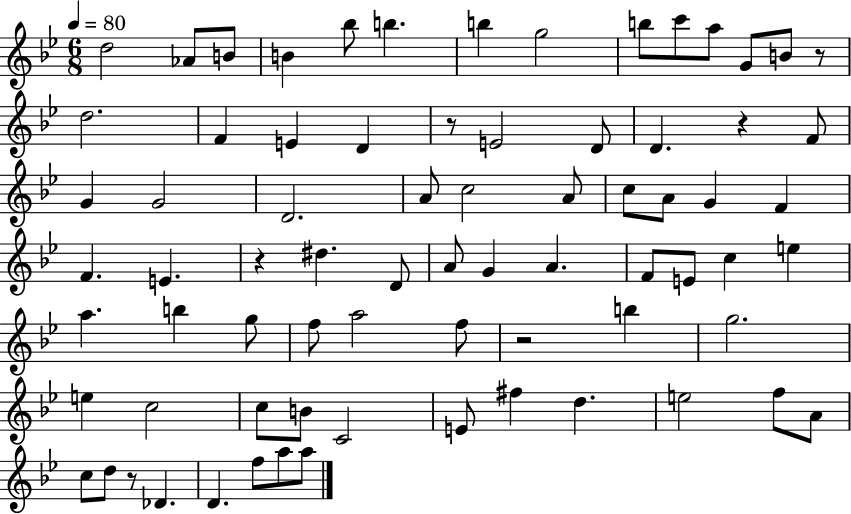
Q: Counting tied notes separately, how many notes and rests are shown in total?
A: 74